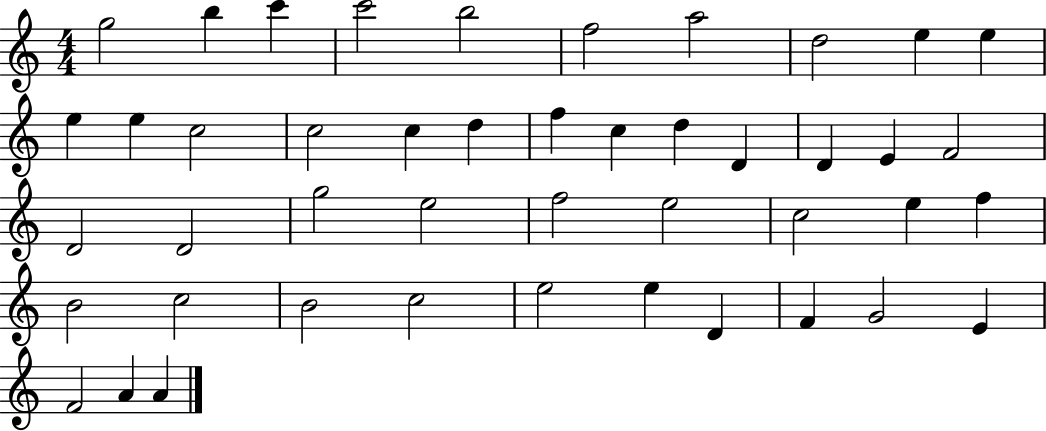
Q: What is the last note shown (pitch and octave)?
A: A4